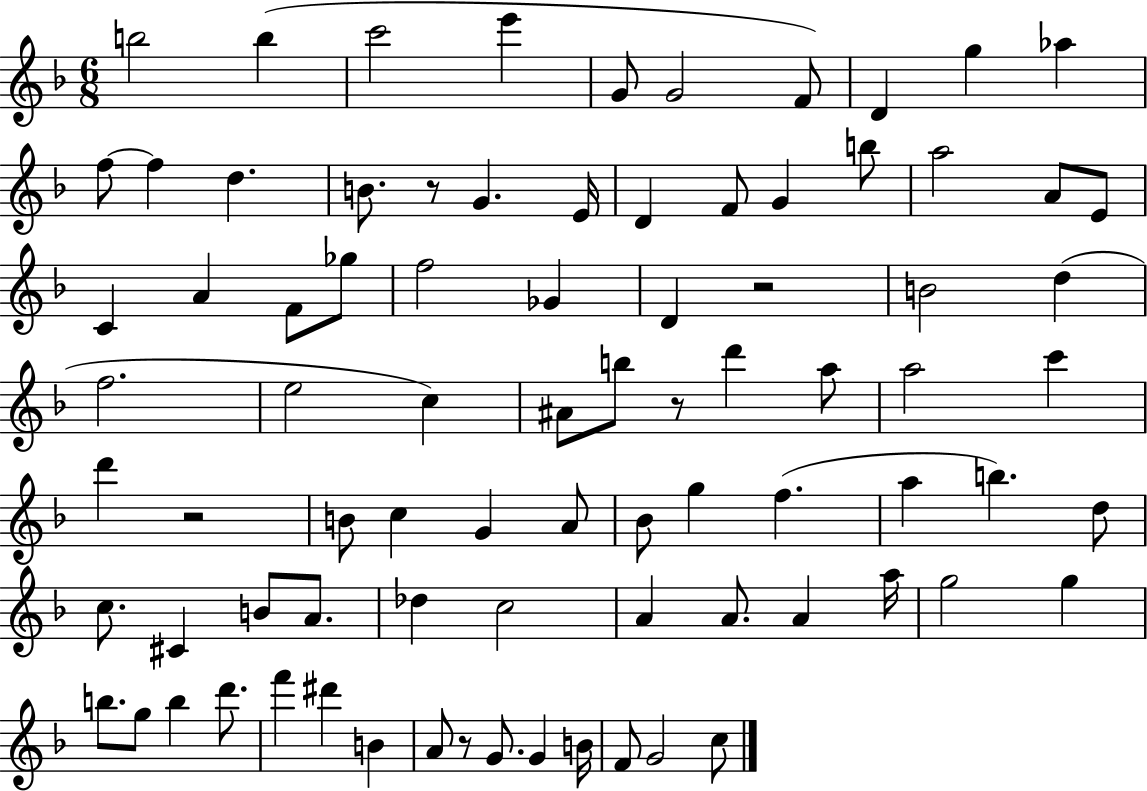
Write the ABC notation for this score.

X:1
T:
M:6/8
L:1/8
K:F
=b4 (=b2 | c'4 e'2 | G G4 F) | D2 g2 _a2 |
f- f2 d3 | =B3/2 z G3 E/2 | D2 F G2 =b | a4 A E |
C2 A2 F _g | f4 _G2 | D2 z4 | =B4 (d2 |
f6 | e4 c2) | ^A =b z d'2 =a | a4 c'2 |
d'2 z4 | =B c2 G2 A | B g2 (f3 | a2 =b3) d |
c3/2 ^C2 =B A3/2 | _d2 c4 | A2 A3/2 A2 a/2 | g4 g2 |
=b3/2 g =b2 d'3/2 | f'2 ^d'2 =B2 | A z G3/2 G2 =B/2 | F G4 c |]